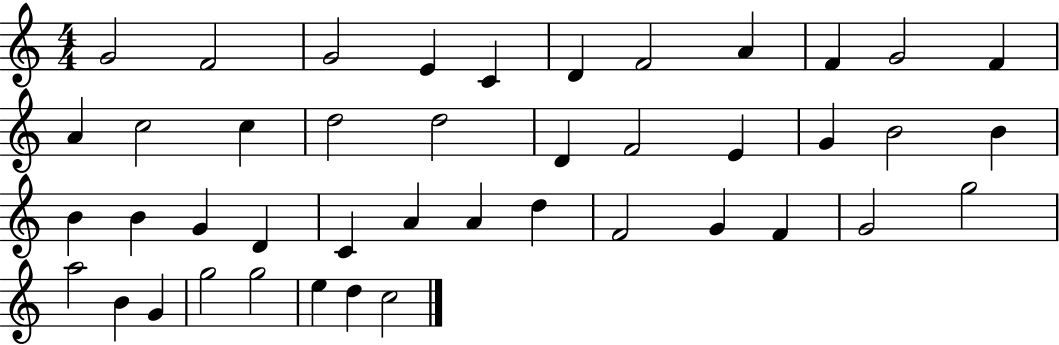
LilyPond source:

{
  \clef treble
  \numericTimeSignature
  \time 4/4
  \key c \major
  g'2 f'2 | g'2 e'4 c'4 | d'4 f'2 a'4 | f'4 g'2 f'4 | \break a'4 c''2 c''4 | d''2 d''2 | d'4 f'2 e'4 | g'4 b'2 b'4 | \break b'4 b'4 g'4 d'4 | c'4 a'4 a'4 d''4 | f'2 g'4 f'4 | g'2 g''2 | \break a''2 b'4 g'4 | g''2 g''2 | e''4 d''4 c''2 | \bar "|."
}